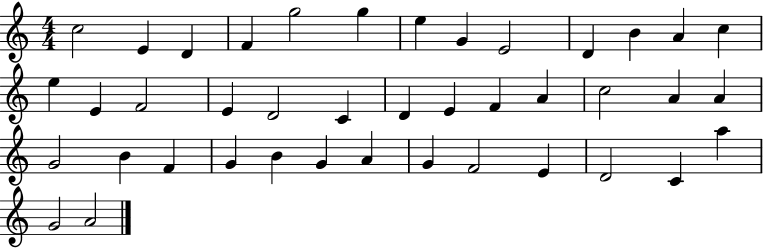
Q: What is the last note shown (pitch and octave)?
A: A4